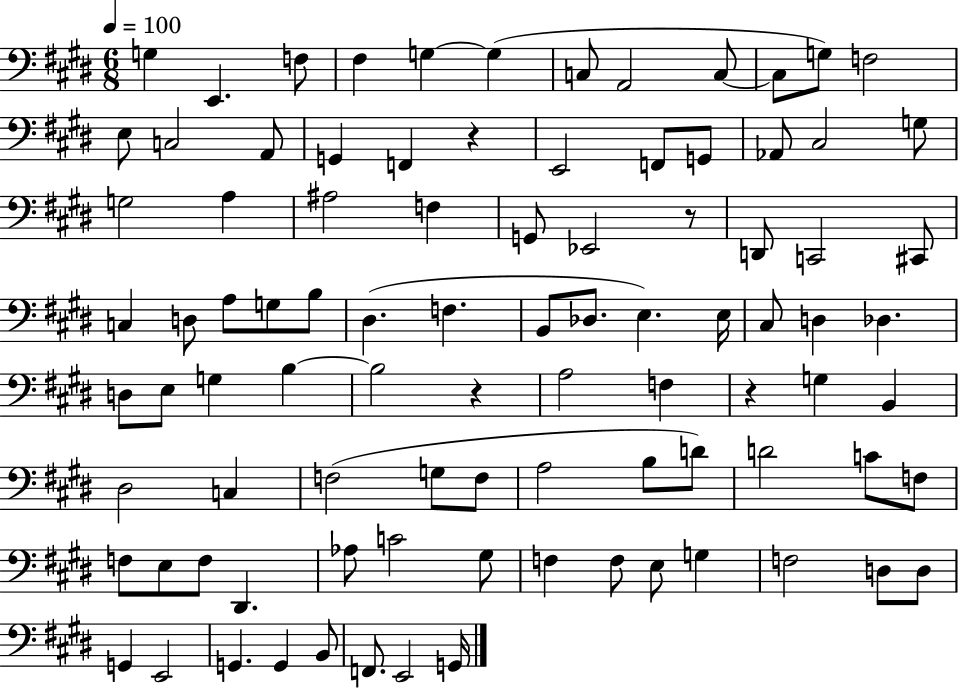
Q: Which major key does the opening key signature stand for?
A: E major